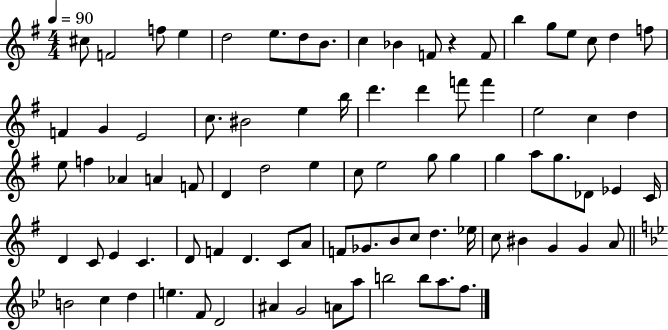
C#5/e F4/h F5/e E5/q D5/h E5/e. D5/e B4/e. C5/q Bb4/q F4/e R/q F4/e B5/q G5/e E5/e C5/e D5/q F5/e F4/q G4/q E4/h C5/e. B#4/h E5/q B5/s D6/q. D6/q F6/e F6/q E5/h C5/q D5/q E5/e F5/q Ab4/q A4/q F4/e D4/q D5/h E5/q C5/e E5/h G5/e G5/q G5/q A5/e G5/e. Db4/e Eb4/q C4/s D4/q C4/e E4/q C4/q. D4/e F4/q D4/q. C4/e A4/e F4/e Gb4/e. B4/e C5/e D5/q. Eb5/s C5/e B#4/q G4/q G4/q A4/e B4/h C5/q D5/q E5/q. F4/e D4/h A#4/q G4/h A4/e A5/e B5/h B5/e A5/e. F5/e.